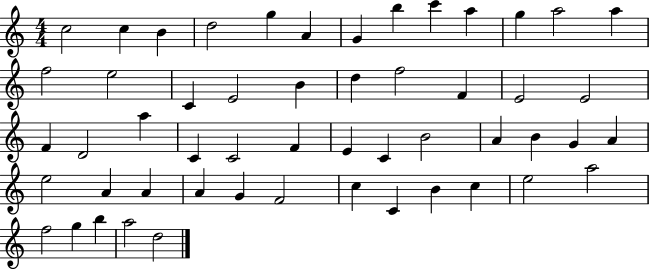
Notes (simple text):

C5/h C5/q B4/q D5/h G5/q A4/q G4/q B5/q C6/q A5/q G5/q A5/h A5/q F5/h E5/h C4/q E4/h B4/q D5/q F5/h F4/q E4/h E4/h F4/q D4/h A5/q C4/q C4/h F4/q E4/q C4/q B4/h A4/q B4/q G4/q A4/q E5/h A4/q A4/q A4/q G4/q F4/h C5/q C4/q B4/q C5/q E5/h A5/h F5/h G5/q B5/q A5/h D5/h